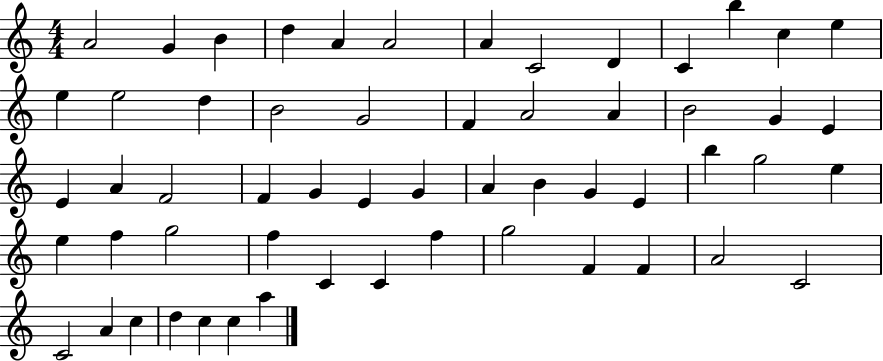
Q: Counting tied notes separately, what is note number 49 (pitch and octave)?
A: A4